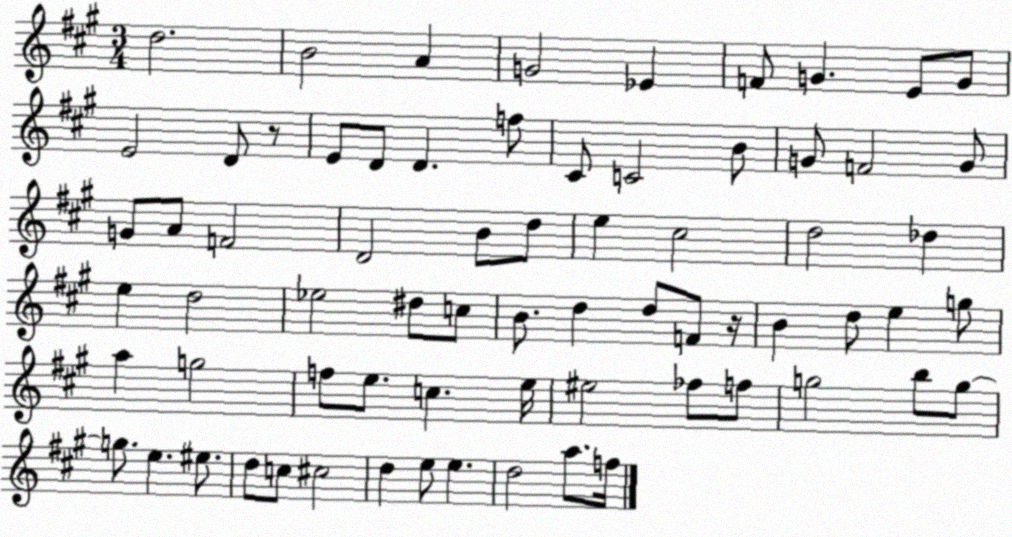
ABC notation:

X:1
T:
M:3/4
L:1/8
K:A
d6 | B4 A2 | =G4 _E2 | =F =G3 E =G |
E4 D z | E D D3 =f | C =C4 B | =G =F4 =G |
=G A =F4 | D4 B d | e2 c4 | d4 _d2 |
e2 d4 | _e4 ^d =c | B3/2 d2 d =F z/2 | B2 d e2 =g |
a2 =g4 | =f e3/2 =c3 e/2 | ^e4 _f =f | =g4 b =g- |
=g3/2 e3 ^e3/2 | d =c ^c4 | d2 e e3 | d4 a3/2 =f/2 |]